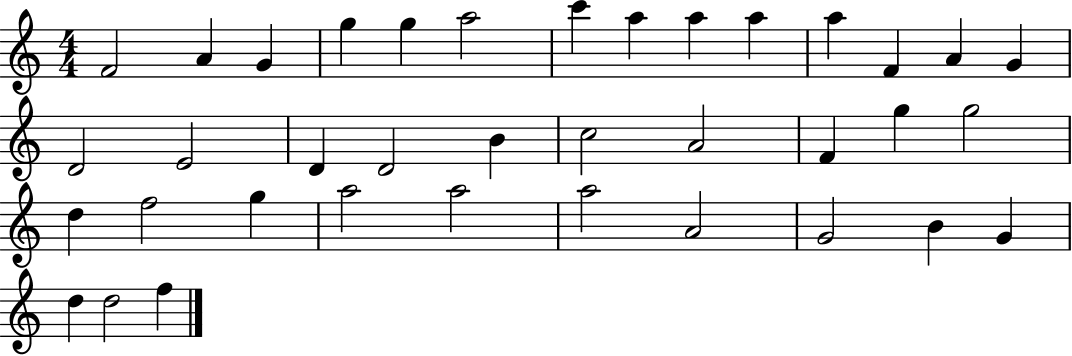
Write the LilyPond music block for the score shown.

{
  \clef treble
  \numericTimeSignature
  \time 4/4
  \key c \major
  f'2 a'4 g'4 | g''4 g''4 a''2 | c'''4 a''4 a''4 a''4 | a''4 f'4 a'4 g'4 | \break d'2 e'2 | d'4 d'2 b'4 | c''2 a'2 | f'4 g''4 g''2 | \break d''4 f''2 g''4 | a''2 a''2 | a''2 a'2 | g'2 b'4 g'4 | \break d''4 d''2 f''4 | \bar "|."
}